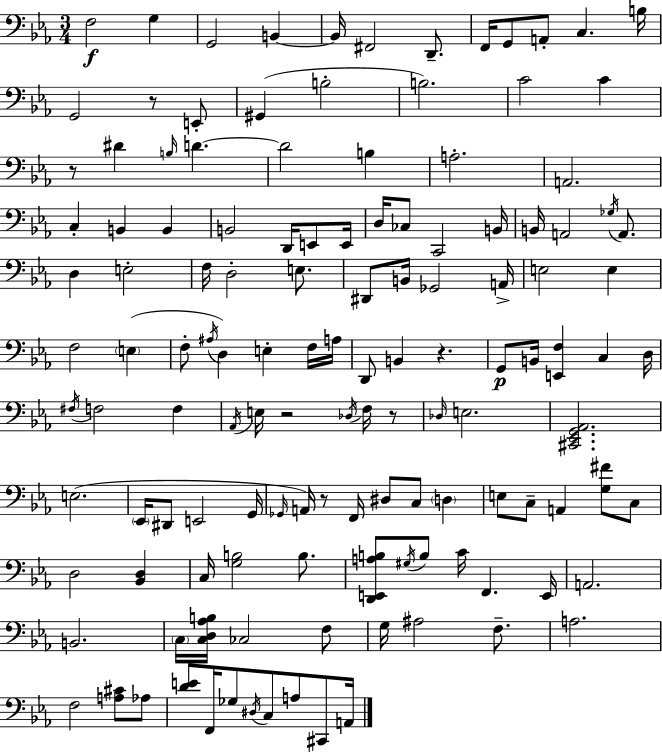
{
  \clef bass
  \numericTimeSignature
  \time 3/4
  \key ees \major
  f2\f g4 | g,2 b,4~ | b,16 fis,2 d,8.-- | f,16 g,8 a,8-. c4. b16 | \break g,2 r8 e,8-. | gis,4( b2-. | b2.) | c'2 c'4 | \break r8 dis'4 \grace { b16 } d'4.~ | d'2 b4 | a2.-. | a,2. | \break c4-. b,4 b,4 | b,2 d,16 e,8 e,16 | d16 ces8 c,2 b,16 | b,16 a,2 \acciaccatura { ges16 } a,8. | \break d4 e2-. | f16 d2-. e8. | dis,8 b,16 ges,2 a,16-> | e2 e4 | \break f2 \parenthesize e4( | f8-. \acciaccatura { ais16 }) d4 e4-. f16 a16 | d,8 b,4 r4. | g,8\p b,16 <e, f>4 c4 d16 | \break \acciaccatura { fis16 } f2 f4 | \acciaccatura { aes,16 } e16 r2 \acciaccatura { des16 } f16 r8 | \grace { des16 } e2. | <cis, ees, g, aes,>2. | \break e2.( | \parenthesize ees,16 dis,8 e,2 g,16 | \grace { ges,16 }) a,16 r8 f,16 dis8 c8 \parenthesize d4 | e8 c8-- a,4 <g fis'>8 c8 | \break d2 <bes, d>4 | c16 <g b>2 b8. | <d, e, a b>8 \acciaccatura { gis16 } b8 c'16 f,4. e,16 | a,2. | \break b,2. | \parenthesize c16 <c d aes b>16 ces2 f8 | g16 ais2 f8.-- | a2. | \break f2 <a cis'>8 aes8 | <d' e'>8 f,16 ges8 \acciaccatura { dis16 } c8 a8 cis,8 a,16 | \bar "|."
}